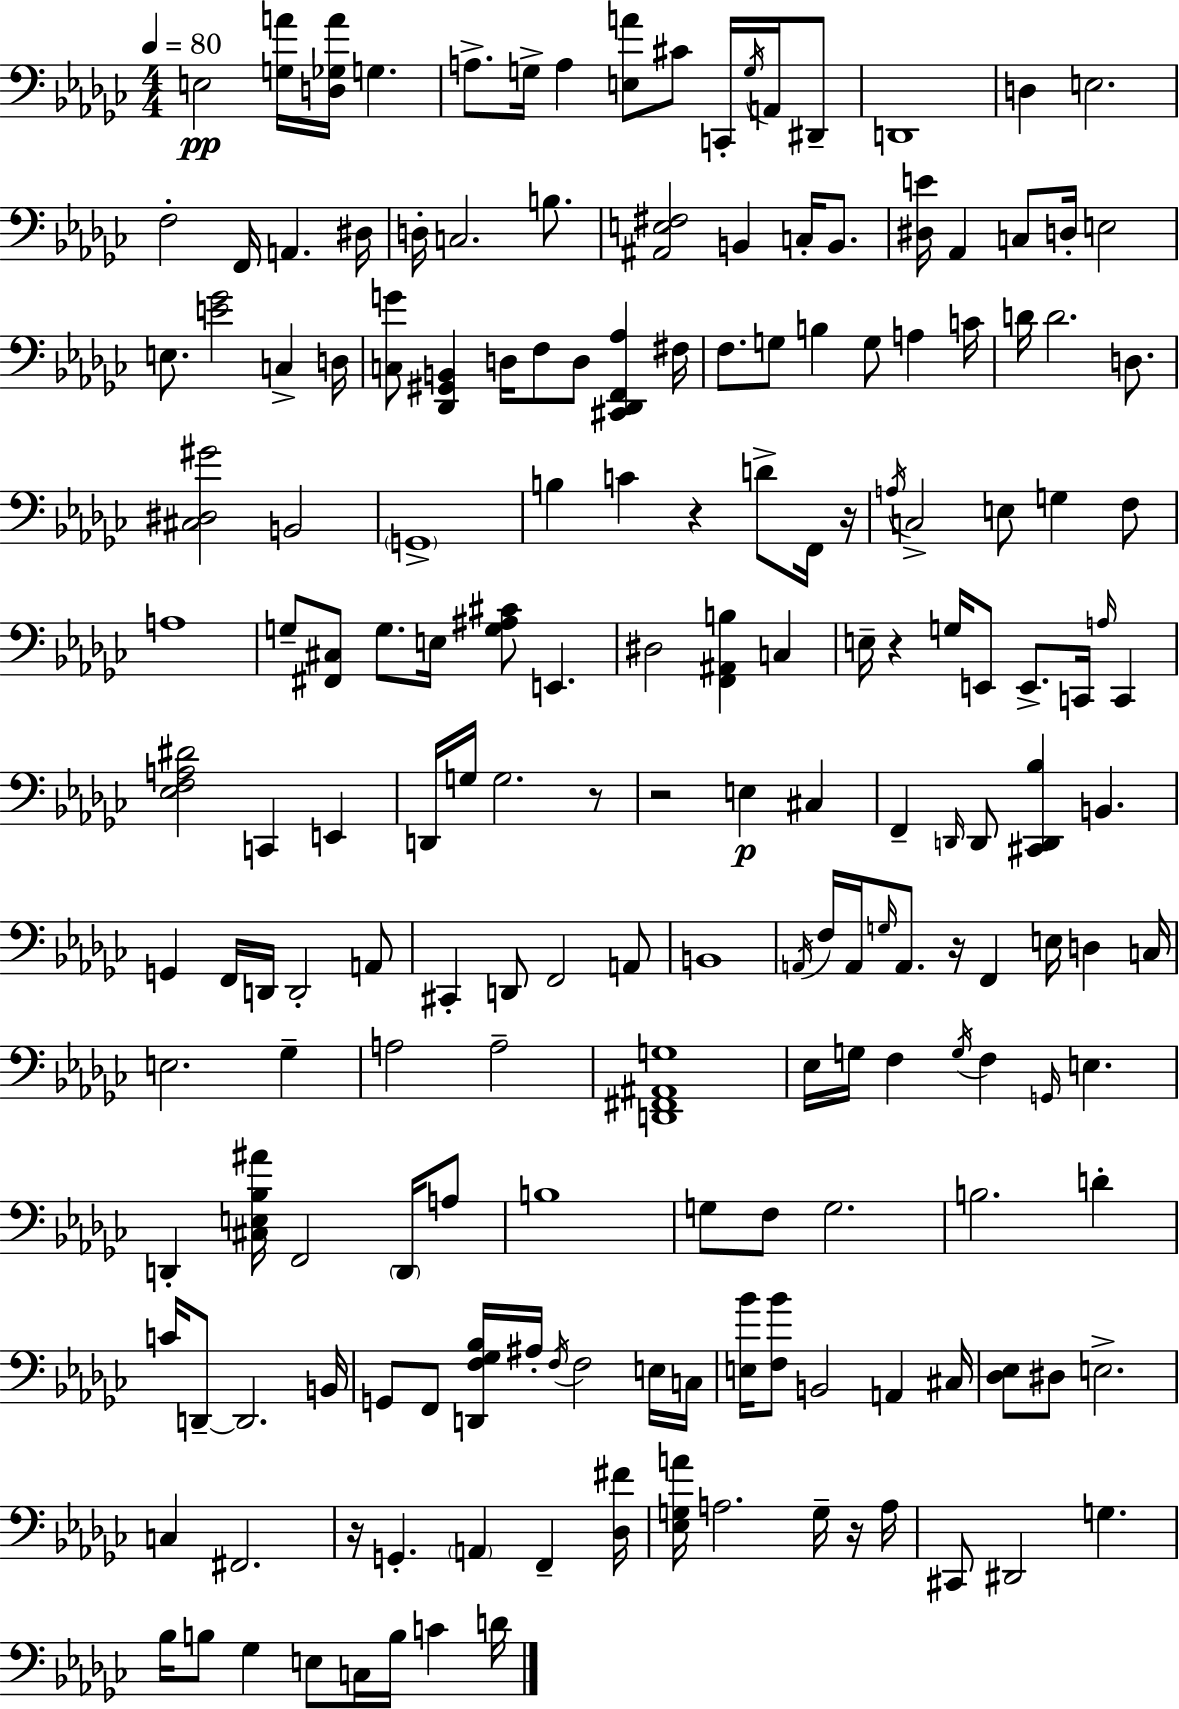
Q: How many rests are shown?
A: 8